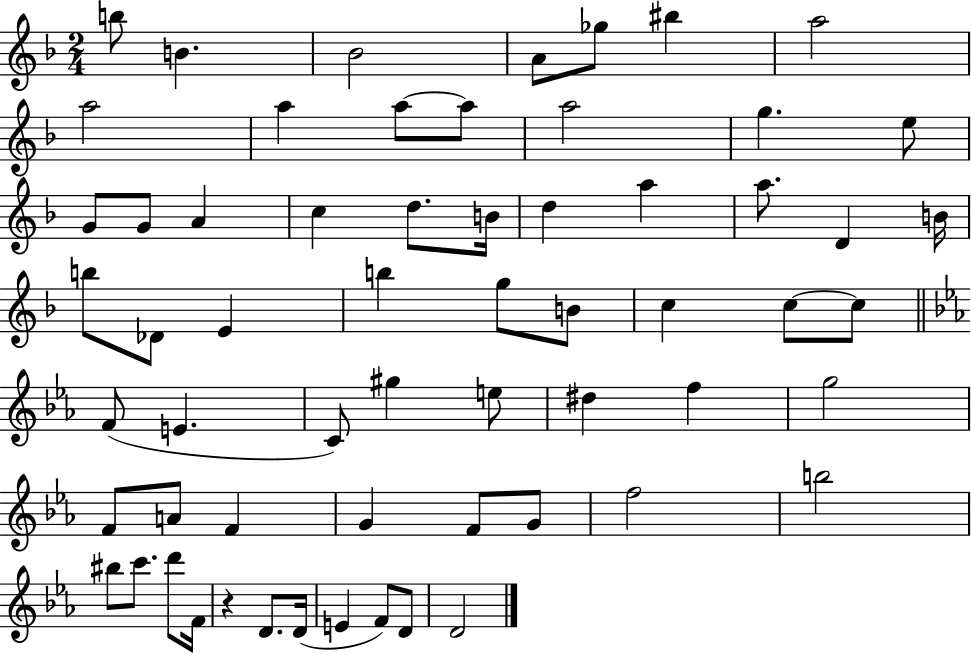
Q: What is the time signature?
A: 2/4